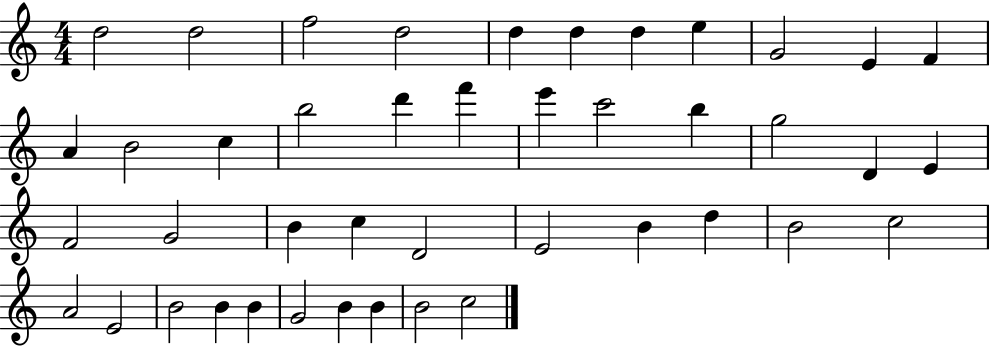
{
  \clef treble
  \numericTimeSignature
  \time 4/4
  \key c \major
  d''2 d''2 | f''2 d''2 | d''4 d''4 d''4 e''4 | g'2 e'4 f'4 | \break a'4 b'2 c''4 | b''2 d'''4 f'''4 | e'''4 c'''2 b''4 | g''2 d'4 e'4 | \break f'2 g'2 | b'4 c''4 d'2 | e'2 b'4 d''4 | b'2 c''2 | \break a'2 e'2 | b'2 b'4 b'4 | g'2 b'4 b'4 | b'2 c''2 | \break \bar "|."
}